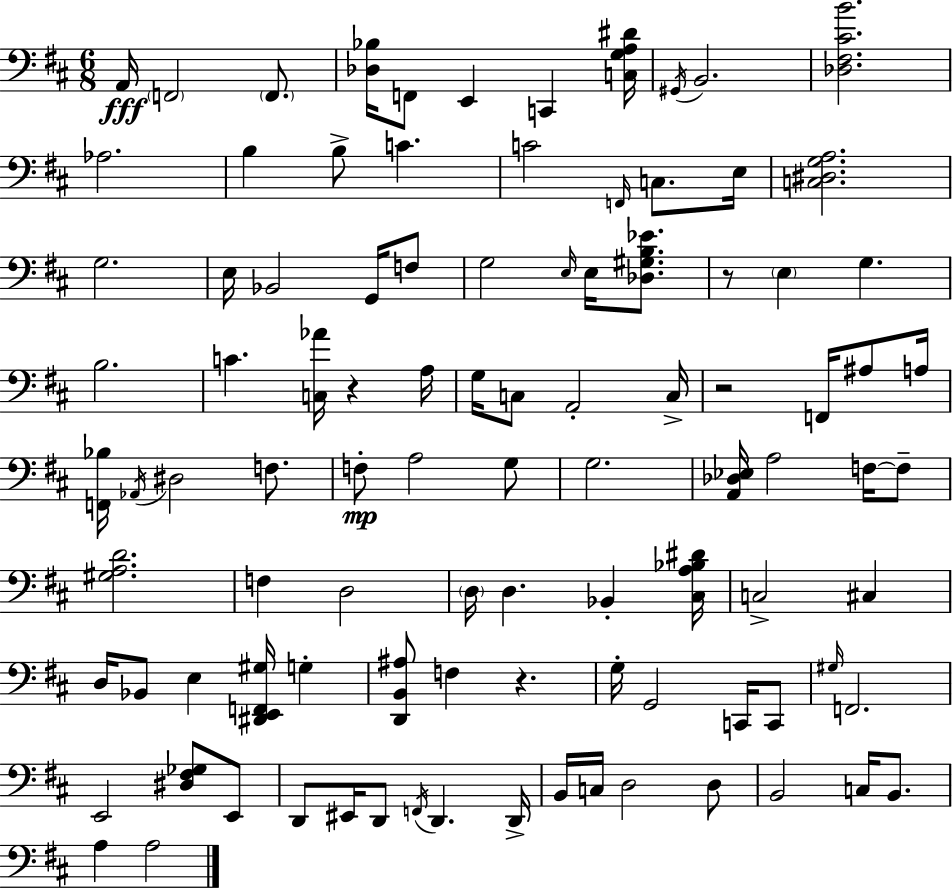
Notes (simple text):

A2/s F2/h F2/e. [Db3,Bb3]/s F2/e E2/q C2/q [C3,G3,A3,D#4]/s {G#2/s} B2/h. [Db3,F#3,C#4,B4]/h. Ab3/h. B3/q B3/e C4/q. C4/h {F2/s} C3/e. E3/s [C3,D#3,G3,A3]/h. G3/h. E3/s Bb2/h G2/s F3/e G3/h {E3/s} E3/s [Db3,G#3,B3,Eb4]/e. R/e E3/q G3/q. B3/h. C4/q. [C3,Ab4]/s R/q A3/s G3/s C3/e A2/h C3/s R/h F2/s A#3/e A3/s [F2,Bb3]/s {Ab2/s} D#3/h F3/e. F3/e A3/h G3/e G3/h. [A2,Db3,Eb3]/s A3/h F3/s F3/e [G#3,A3,D4]/h. F3/q D3/h D3/s D3/q. Bb2/q [C#3,A3,Bb3,D#4]/s C3/h C#3/q D3/s Bb2/e E3/q [D#2,E2,F2,G#3]/s G3/q [D2,B2,A#3]/e F3/q R/q. G3/s G2/h C2/s C2/e {G#3/s} F2/h. E2/h [D#3,F#3,Gb3]/e E2/e D2/e E#2/s D2/e {F2/s} D2/q. D2/s B2/s C3/s D3/h D3/e B2/h C3/s B2/e. A3/q A3/h